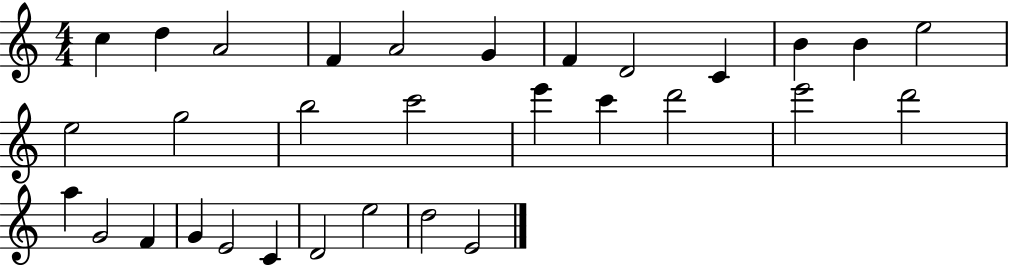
{
  \clef treble
  \numericTimeSignature
  \time 4/4
  \key c \major
  c''4 d''4 a'2 | f'4 a'2 g'4 | f'4 d'2 c'4 | b'4 b'4 e''2 | \break e''2 g''2 | b''2 c'''2 | e'''4 c'''4 d'''2 | e'''2 d'''2 | \break a''4 g'2 f'4 | g'4 e'2 c'4 | d'2 e''2 | d''2 e'2 | \break \bar "|."
}